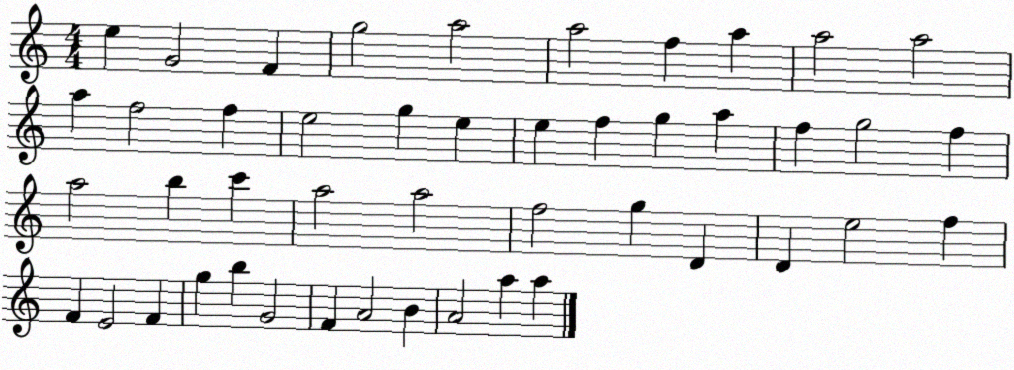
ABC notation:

X:1
T:
M:4/4
L:1/8
K:C
e2 G4 F2 | g4 a4 | a4 f2 a2 | a4 a4 |
a2 f4 f2 | e4 g2 e2 | e2 f2 g2 a2 | f2 g4 f2 |
a4 b2 c'2 | a4 a4 | f4 g2 D2 | D2 e4 f2 |
F2 E4 F2 | g2 b2 G4 | F2 A4 B2 | A4 a2 a2 |]